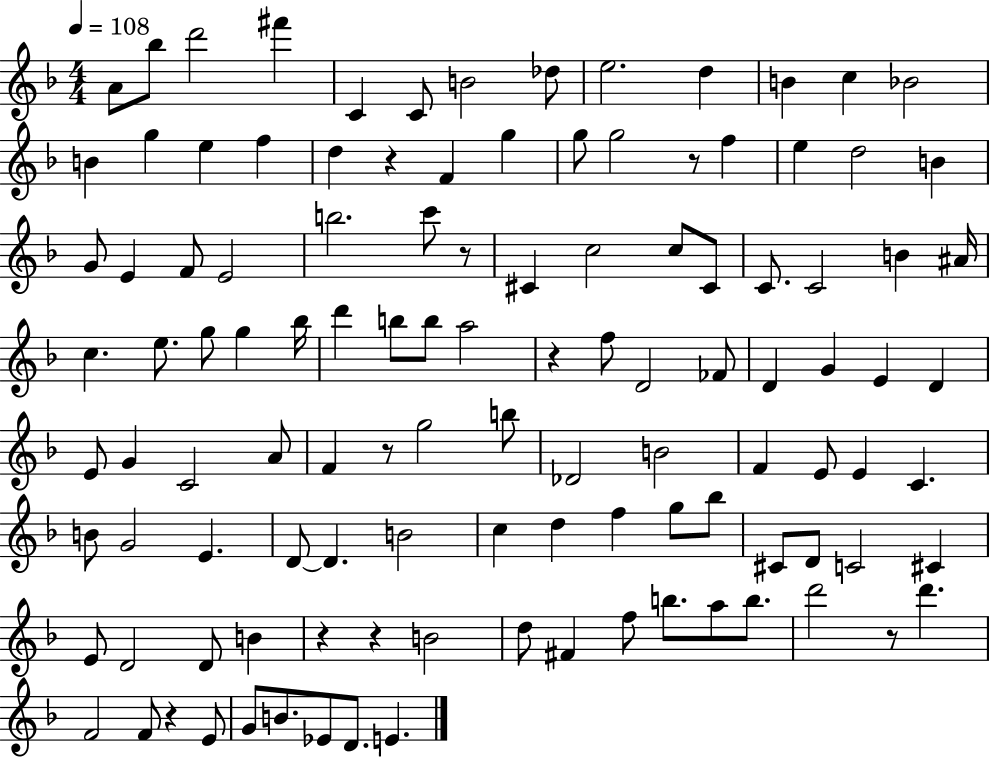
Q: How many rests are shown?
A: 9